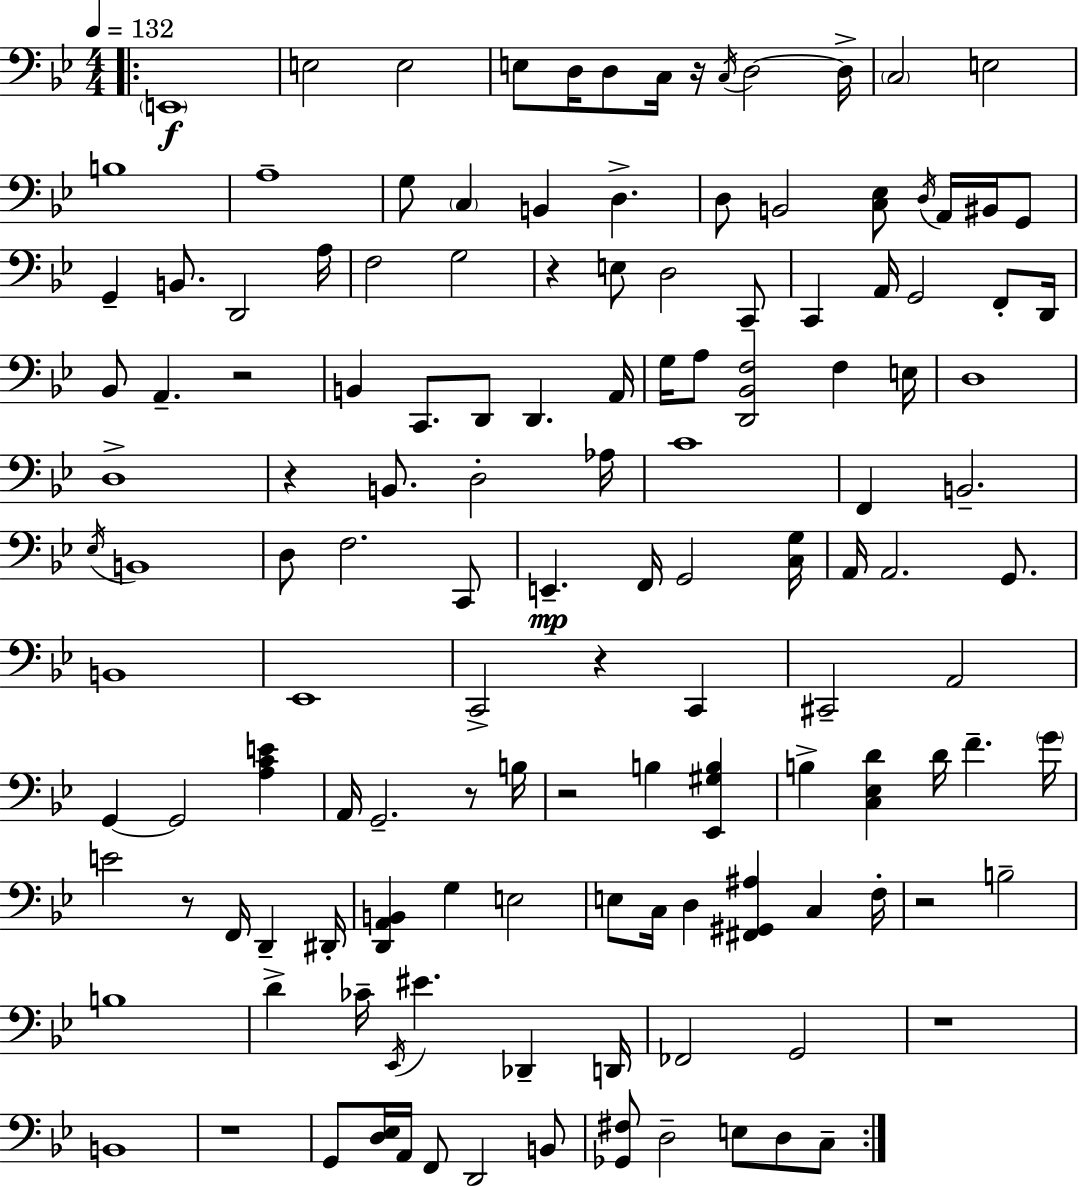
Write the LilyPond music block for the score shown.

{
  \clef bass
  \numericTimeSignature
  \time 4/4
  \key bes \major
  \tempo 4 = 132
  \repeat volta 2 { \bar ".|:" \parenthesize e,1\f | e2 e2 | e8 d16 d8 c16 r16 \acciaccatura { c16 } d2~ d16-> | \parenthesize c2 e2 | \break b1 | a1-- | g8 \parenthesize c4 b,4 d4.-> | d8 b,2 <c ees>8 \acciaccatura { d16 } a,16 bis,16 g,8 | \break g,4-- b,8. d,2 a16 | f2 g2 | r4 e8 d2 c,8-- | c,4 a,16 g,2 f,8-. d,16 | \break bes,8 a,4.-- r2 | b,4 c,8. d,8 d,4. a,16 | g16 a8 <d, bes, f>2 f4 e16 | d1 | \break d1-> | r4 b,8. d2-. aes16 | c'1 | f,4 b,2.-- | \break \acciaccatura { ees16 } b,1 | d8 f2. c,8 | e,4.--\mp f,16 g,2 <c g>16 | a,16 a,2. g,8. | \break b,1 | ees,1 | c,2-> r4 c,4 | cis,2-- a,2 | \break g,4~ g,2 <a c' e'>4 | a,16 g,2.-- r8 b16 | r2 b4 <ees, gis b>4 | b4-> <c ees d'>4 d'16 f'4.-- \parenthesize g'16 | \break e'2 r8 f,16 d,4-- dis,16-. | <d, a, b,>4 g4 e2 | e8 c16 d4 <fis, gis, ais>4 c4 f16-. | r2 b2-- | \break b1 | d'4-> ces'16-- \acciaccatura { ees,16 } eis'4. des,4-- d,16 | fes,2 g,2 | r1 | \break b,1 | r1 | g,8 <d ees>16 a,16 f,8 d,2 b,8 | <ges, fis>8 d2-- e8 d8 c8-- | \break }
}